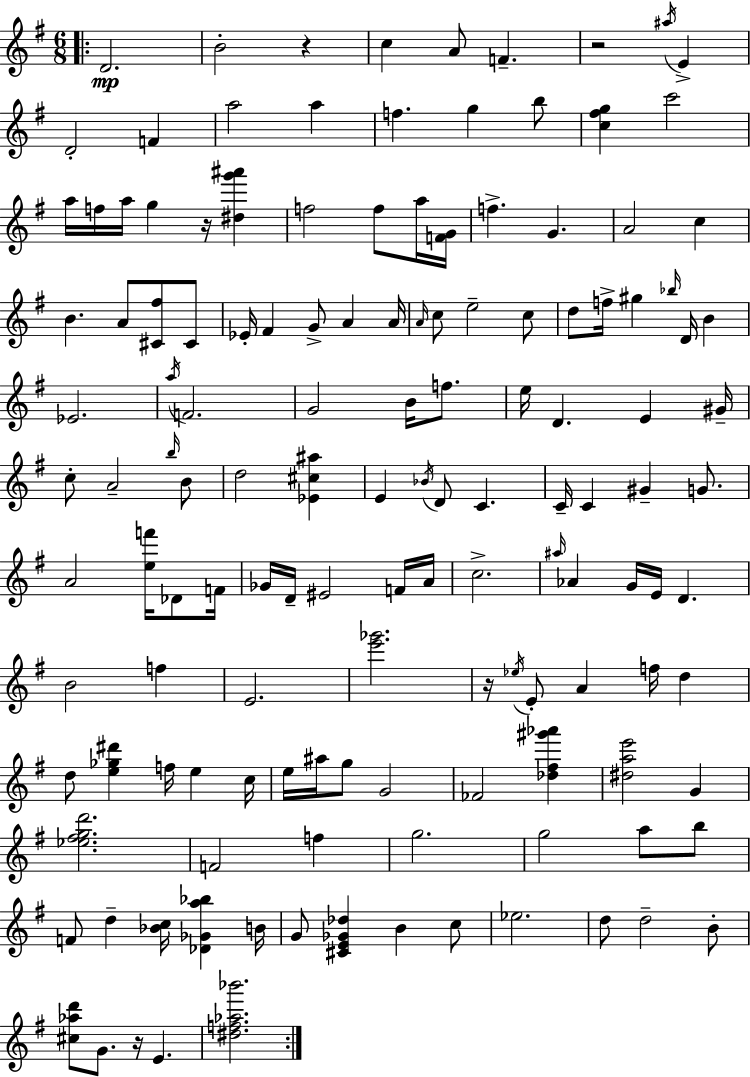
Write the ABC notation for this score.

X:1
T:
M:6/8
L:1/8
K:G
|: !mp!D6 | .B4 z2 | c2 A !tenuto!=F3 | z4 {/^a/2} !accent!E2 |
.D4 =F2 | a4 a2 | =f3 g2 b | [cfg]2 c'4 |
a/2 =f/2 a/2 g2 z/2 [^dg'^a']2 | =f4 =f a/2 [=FG]/2 | !accent!=f3 G3 | A4 c2 |
B3 A [^Cf] ^C | ._E/2 F2 !accent!G A2 A/2 | {A/2} c !tenuto!e4 c | d !accent!=f/2 ^g2 {_b/2} D/2 =B2 |
_E6 | {/a/2} =F6 | G4 B/2 =f3/2 | e/2 D3 E2 !tenuto!^G/2 |
.c !tenuto!A4 {b/2} B | d4 [_E^c^a]2 | E2 {/_B/2} D C3 | !tenuto!C/2 C2 !tenuto!^G2 =G3/2 |
A4 [e=f']/2 _D =F/2 | _G/2 !tenuto!D/2 ^E4 =F/2 A/2 | !accent!c6 | {^a/2} _A2 G/2 E/2 D3 |
B4 =f2 | E6 | [e'_g']6 | z/2 {/_e/2} .=E A2 =f/2 d2 |
d [e_g^d']2 =f/2 e2 c/2 | e/2 ^a/2 g G4 | _F4 [_d^f^g'_a']2 | [^dae']4 G2 |
[_efgd']6 | =F4 =f2 | g6 | g4 a b |
=F !tenuto!d2 [_Bc]/2 [_D_Ga_b]2 =B/2 | G [^CE_G_d]2 B2 =c | _e6 | d !tenuto!d4 .B |
[^c_ad'] G3/2 z/2 E3 | [^d=f_a_b']6 :|